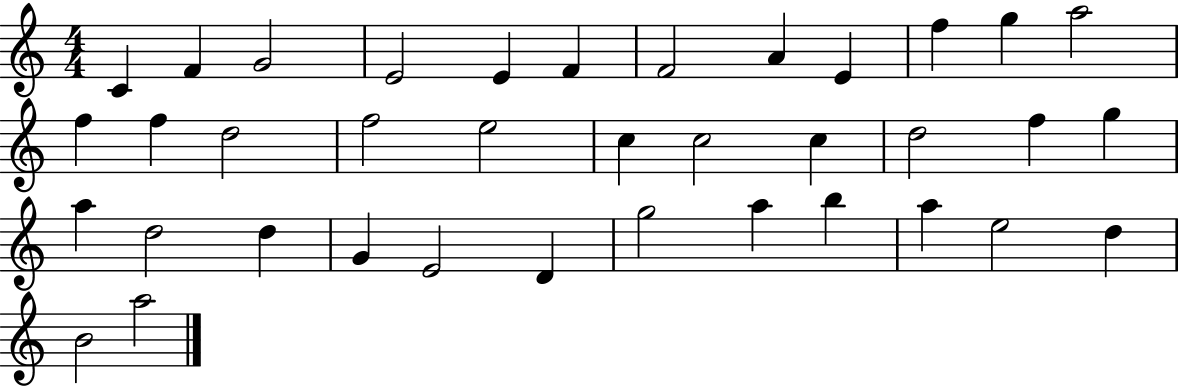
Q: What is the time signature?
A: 4/4